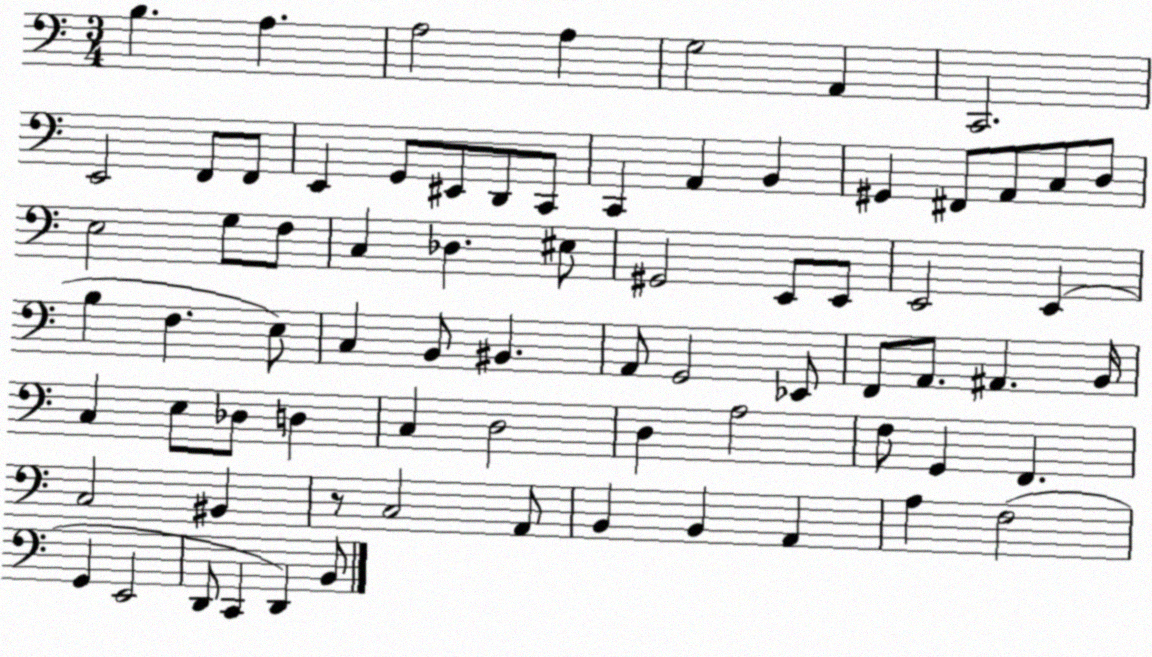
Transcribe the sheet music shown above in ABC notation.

X:1
T:
M:3/4
L:1/8
K:C clef=bass
B,3 A,3 | A,4 A,2 | G,4 A,,2 | C,,6 |
E,,4 F,, F,, | E,,2 G,, ^E,, D,, C,, | C,,2 A,,2 B,,2 | ^G,,2 ^F,, A,, C, D, |
E,4 G, F, | C,2 _D,3 ^E, | ^G,,4 E,, E,, | E,,4 (E,,2 |
B,2 F,3 E,) | C,2 B,, ^B,,3 | A,, G,,4 _E,, | F,, A,,3/2 ^A,,3 B,,/2 |
C,2 E, _D, =D,2 | C,2 D,4 | D,2 A,4 | F, G,,2 F,,3 |
C,4 ^B,,2 | z C,4 A,, | B,,2 B,,2 A,,2 | A,2 (F,4 |
G,,2 E,,4 | D,, C,,2 D,,2) B,, |]